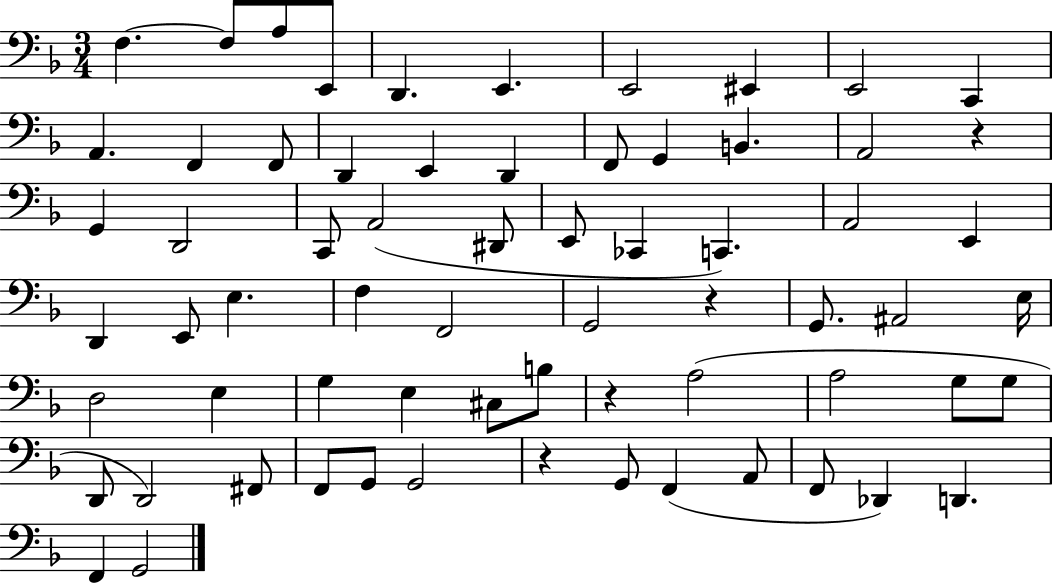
X:1
T:
M:3/4
L:1/8
K:F clef=bass
F,3- F, A, E,, | D,,3 E,,3 | E,,4 ^E,,2 | E,,4 C,,2 |
A,,3 F,,2 F,, | D,,2 E,,2 D,,2 | F,, G,,2 =B,,3 | A,,4 z2 |
G,,2 D,,4 | C,, (A,,4 ^D,, | E,, _C,,2 =C,,3) | A,,4 E,,2 |
D,,2 E,, E,3 | F,2 F,,4 | G,,4 z2 | G,,3/2 ^A,,4 E,/2 |
D,4 E,2 | G,2 E,2 ^C, =B, | z2 (A,4 | A,4 G, G, |
D,, D,,4) ^F,, | F,, G,, G,,4 | z2 G,, (F,,2 A,, | F,, _D,,2) =D,,3 |
F,,2 G,,4 |]